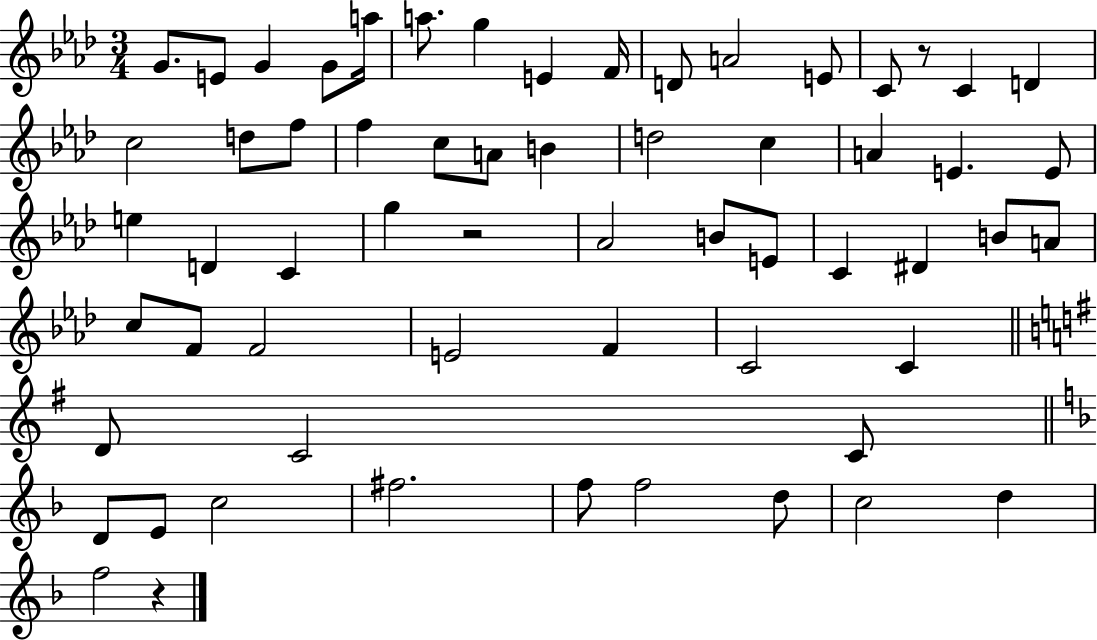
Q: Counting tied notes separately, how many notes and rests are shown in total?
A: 61